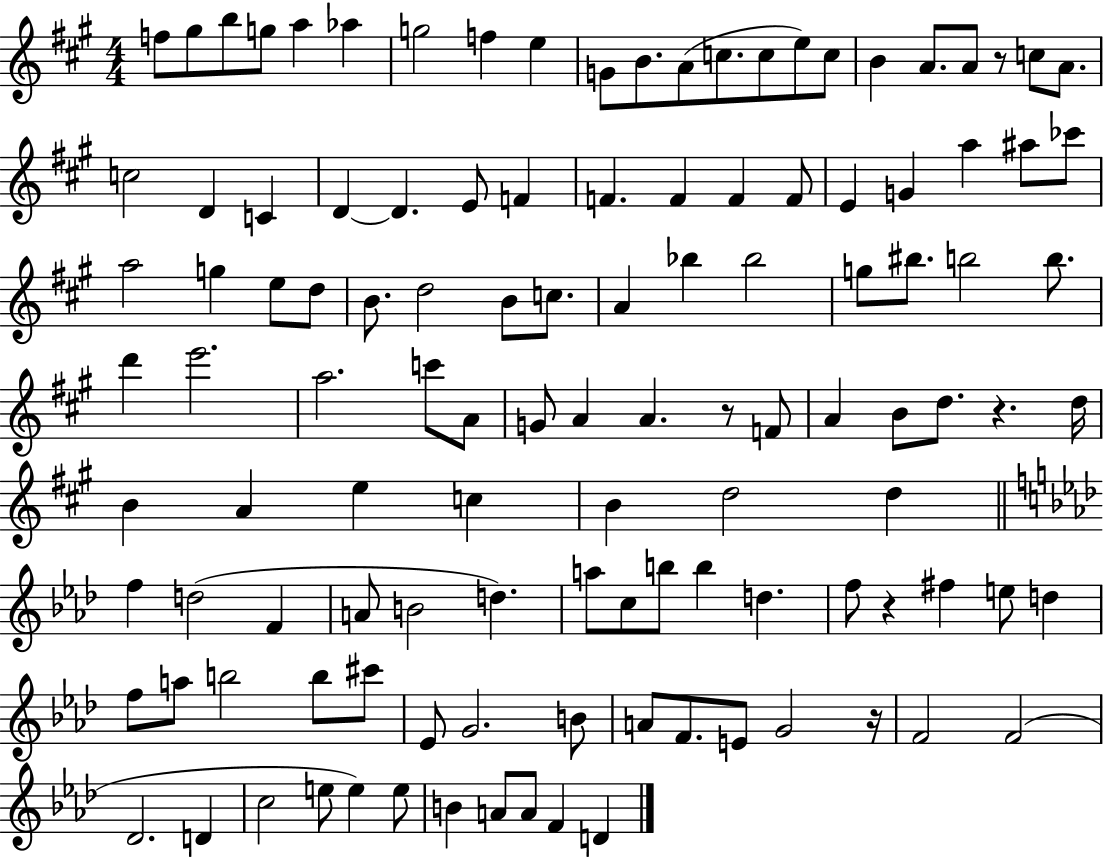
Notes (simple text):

F5/e G#5/e B5/e G5/e A5/q Ab5/q G5/h F5/q E5/q G4/e B4/e. A4/e C5/e. C5/e E5/e C5/e B4/q A4/e. A4/e R/e C5/e A4/e. C5/h D4/q C4/q D4/q D4/q. E4/e F4/q F4/q. F4/q F4/q F4/e E4/q G4/q A5/q A#5/e Cb6/e A5/h G5/q E5/e D5/e B4/e. D5/h B4/e C5/e. A4/q Bb5/q Bb5/h G5/e B#5/e. B5/h B5/e. D6/q E6/h. A5/h. C6/e A4/e G4/e A4/q A4/q. R/e F4/e A4/q B4/e D5/e. R/q. D5/s B4/q A4/q E5/q C5/q B4/q D5/h D5/q F5/q D5/h F4/q A4/e B4/h D5/q. A5/e C5/e B5/e B5/q D5/q. F5/e R/q F#5/q E5/e D5/q F5/e A5/e B5/h B5/e C#6/e Eb4/e G4/h. B4/e A4/e F4/e. E4/e G4/h R/s F4/h F4/h Db4/h. D4/q C5/h E5/e E5/q E5/e B4/q A4/e A4/e F4/q D4/q